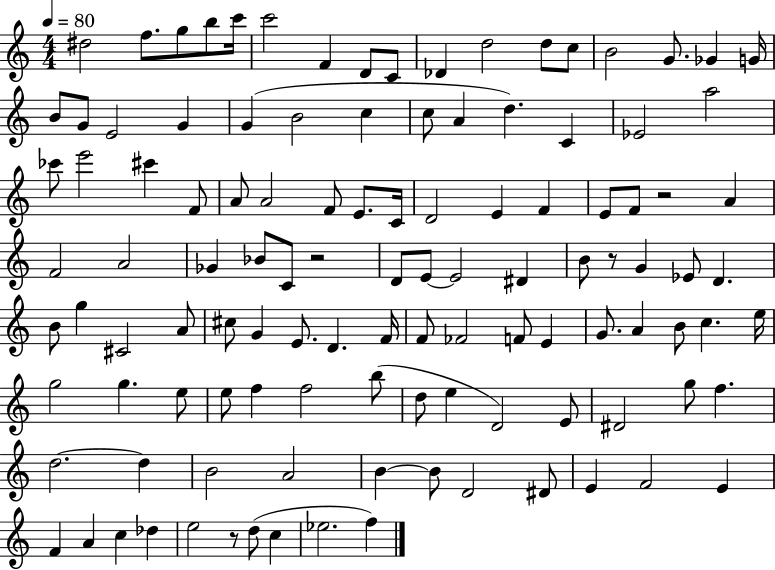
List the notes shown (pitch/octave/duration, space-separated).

D#5/h F5/e. G5/e B5/e C6/s C6/h F4/q D4/e C4/e Db4/q D5/h D5/e C5/e B4/h G4/e. Gb4/q G4/s B4/e G4/e E4/h G4/q G4/q B4/h C5/q C5/e A4/q D5/q. C4/q Eb4/h A5/h Cb6/e E6/h C#6/q F4/e A4/e A4/h F4/e E4/e. C4/s D4/h E4/q F4/q E4/e F4/e R/h A4/q F4/h A4/h Gb4/q Bb4/e C4/e R/h D4/e E4/e E4/h D#4/q B4/e R/e G4/q Eb4/e D4/q. B4/e G5/q C#4/h A4/e C#5/e G4/q E4/e. D4/q. F4/s F4/e Fb4/h F4/e E4/q G4/e. A4/q B4/e C5/q. E5/s G5/h G5/q. E5/e E5/e F5/q F5/h B5/e D5/e E5/q D4/h E4/e D#4/h G5/e F5/q. D5/h. D5/q B4/h A4/h B4/q B4/e D4/h D#4/e E4/q F4/h E4/q F4/q A4/q C5/q Db5/q E5/h R/e D5/e C5/q Eb5/h. F5/q